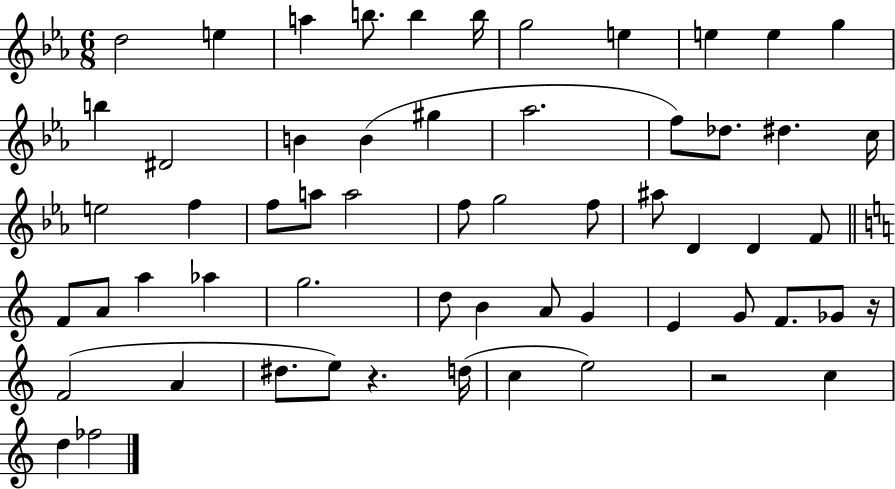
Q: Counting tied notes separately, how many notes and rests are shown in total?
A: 59